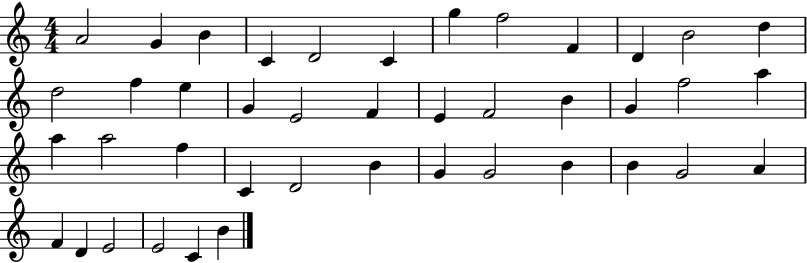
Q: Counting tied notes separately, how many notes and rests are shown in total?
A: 42